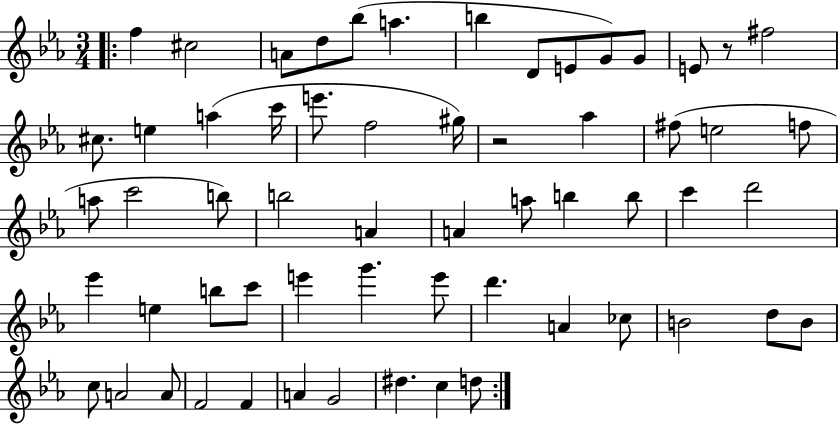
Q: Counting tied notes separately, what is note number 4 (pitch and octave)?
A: D5